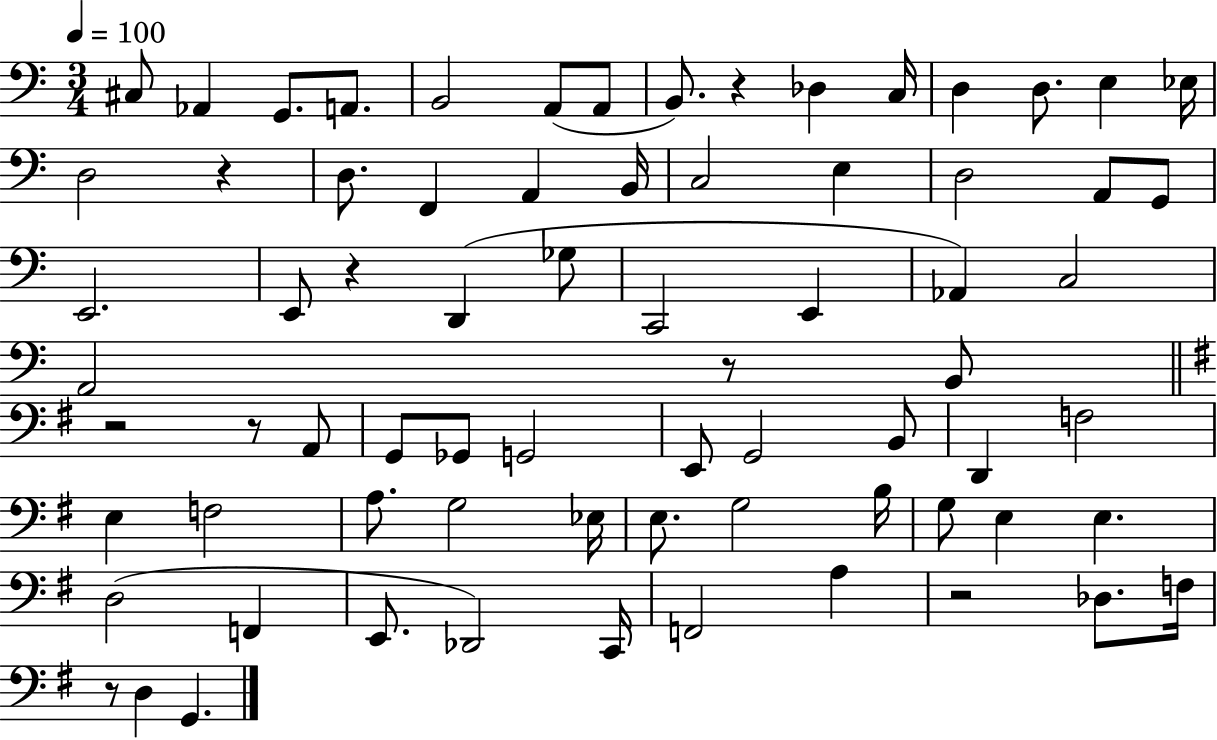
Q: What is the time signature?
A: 3/4